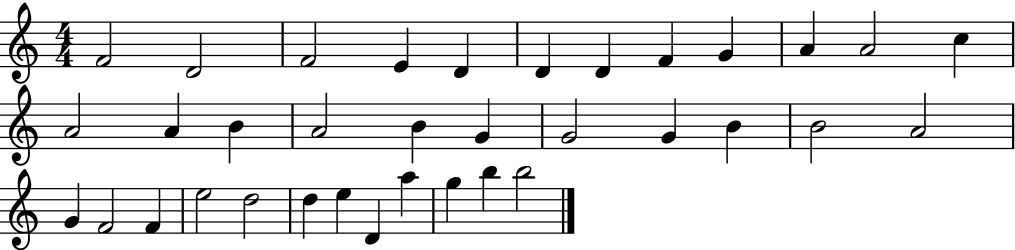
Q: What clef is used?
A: treble